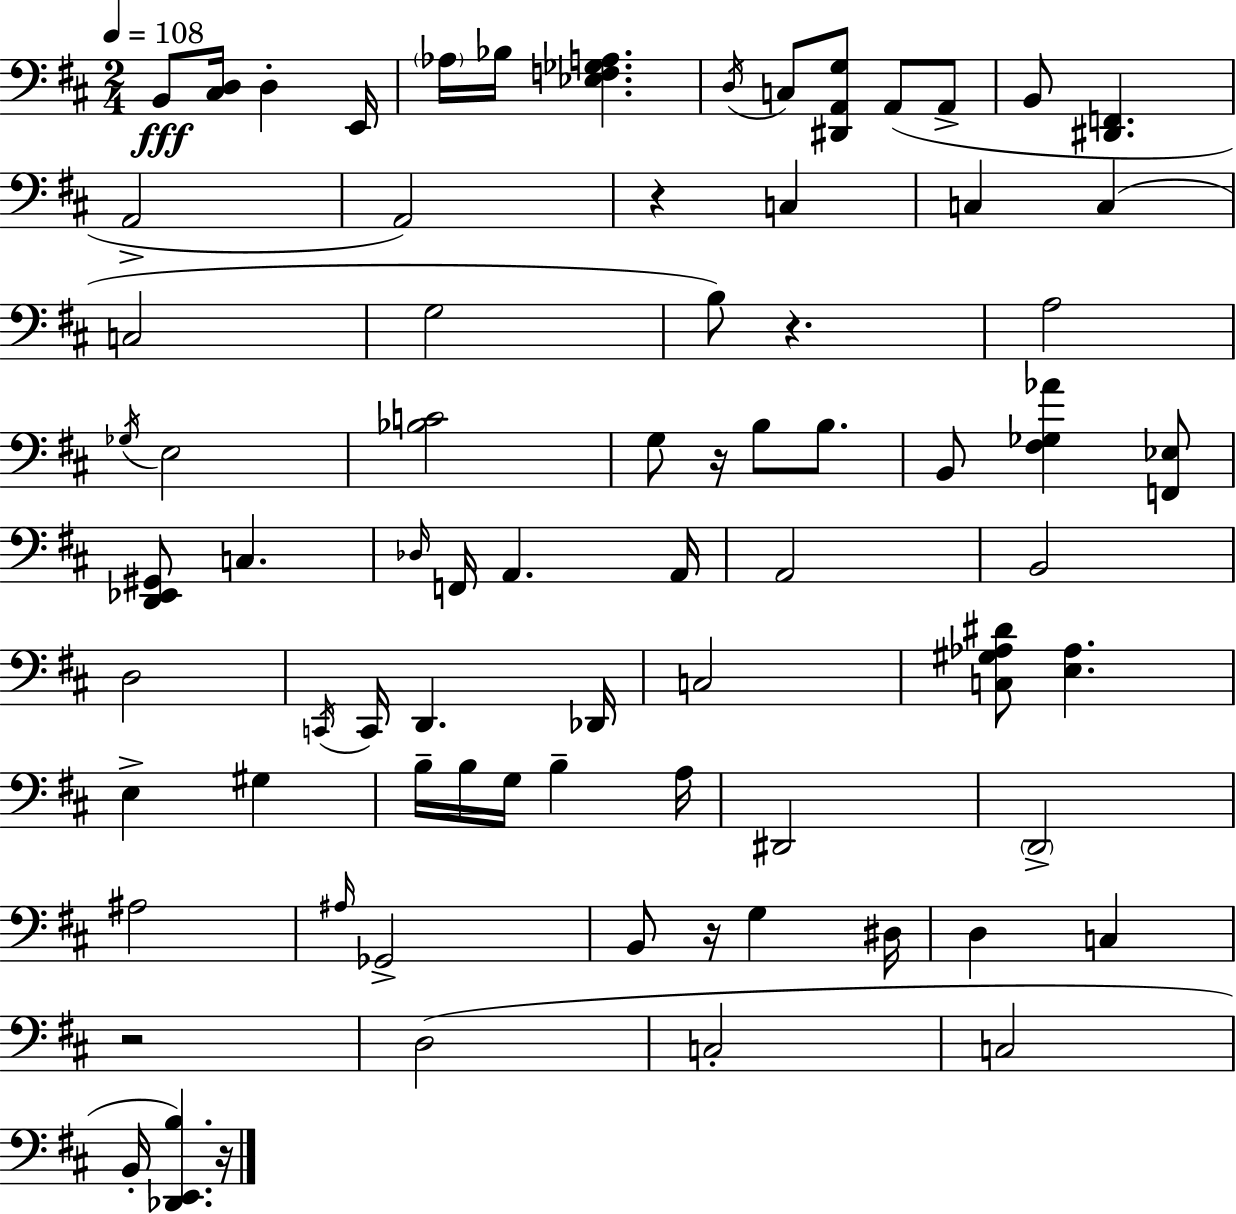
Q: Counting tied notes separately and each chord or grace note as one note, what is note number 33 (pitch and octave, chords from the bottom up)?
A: [D2,Eb2,G#2]